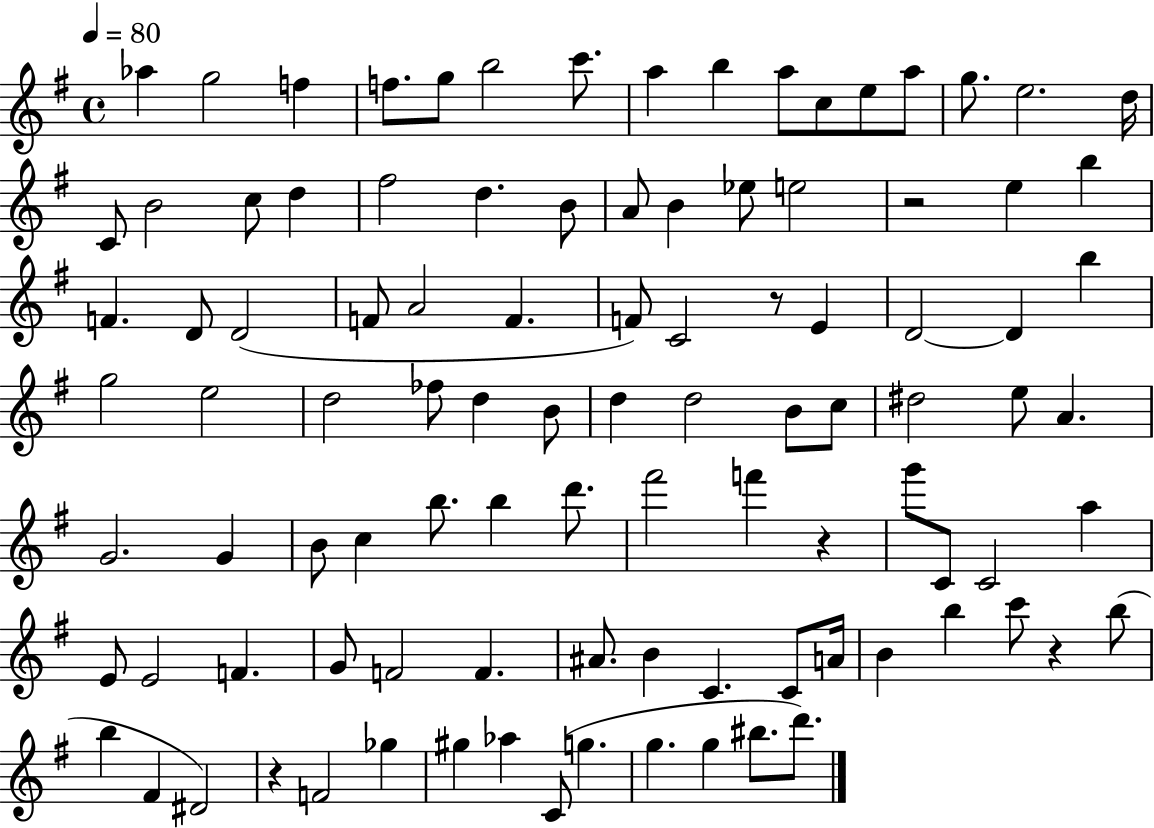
Ab5/q G5/h F5/q F5/e. G5/e B5/h C6/e. A5/q B5/q A5/e C5/e E5/e A5/e G5/e. E5/h. D5/s C4/e B4/h C5/e D5/q F#5/h D5/q. B4/e A4/e B4/q Eb5/e E5/h R/h E5/q B5/q F4/q. D4/e D4/h F4/e A4/h F4/q. F4/e C4/h R/e E4/q D4/h D4/q B5/q G5/h E5/h D5/h Fb5/e D5/q B4/e D5/q D5/h B4/e C5/e D#5/h E5/e A4/q. G4/h. G4/q B4/e C5/q B5/e. B5/q D6/e. F#6/h F6/q R/q G6/e C4/e C4/h A5/q E4/e E4/h F4/q. G4/e F4/h F4/q. A#4/e. B4/q C4/q. C4/e A4/s B4/q B5/q C6/e R/q B5/e B5/q F#4/q D#4/h R/q F4/h Gb5/q G#5/q Ab5/q C4/e G5/q. G5/q. G5/q B#5/e. D6/e.